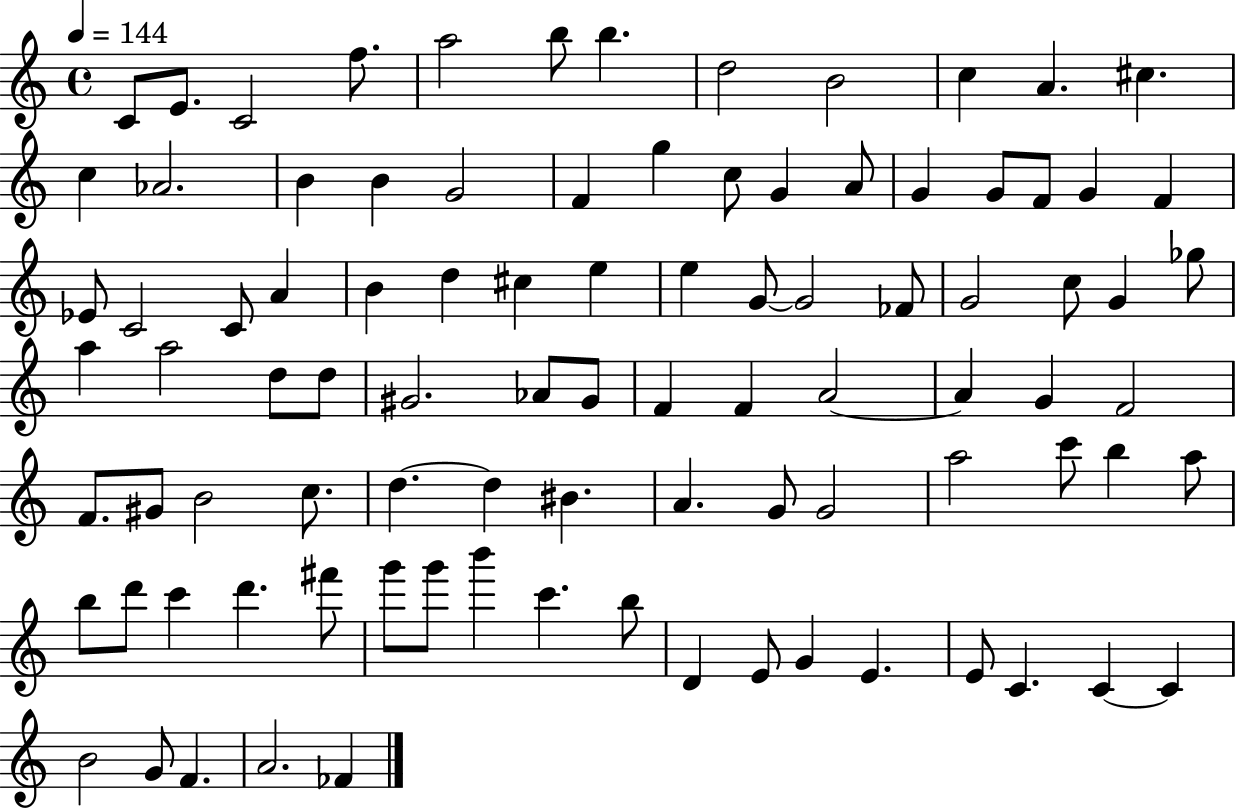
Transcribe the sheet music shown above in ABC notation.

X:1
T:
M:C
L:1/8
Q:1/4=144
K:C
C E3/2 C4 f3/2 | a4 b b3 | d4 B4 | c2 A3 ^c3 |
c2 _A6 | B2 B2 G4 | F2 g2 c G2 A | G2 G F G2 F2 |
_E C4 C A2 | B2 d2 ^c2 e2 | e2 G- G4 _F | G4 c G2 _g |
a2 a4 d d | ^G6 _A ^G | F2 F2 A4- | A2 G2 F4 |
F3/2 ^G B4 c3/2 | d3- d2 ^B3 | A3 G G4 | a4 c' b2 a |
b d' c'2 d'3 ^f' | g' g' b'2 c'3 b | D2 E G2 E3 | E C3 C2- C2 |
B4 G F3 | A6 _F2 |]